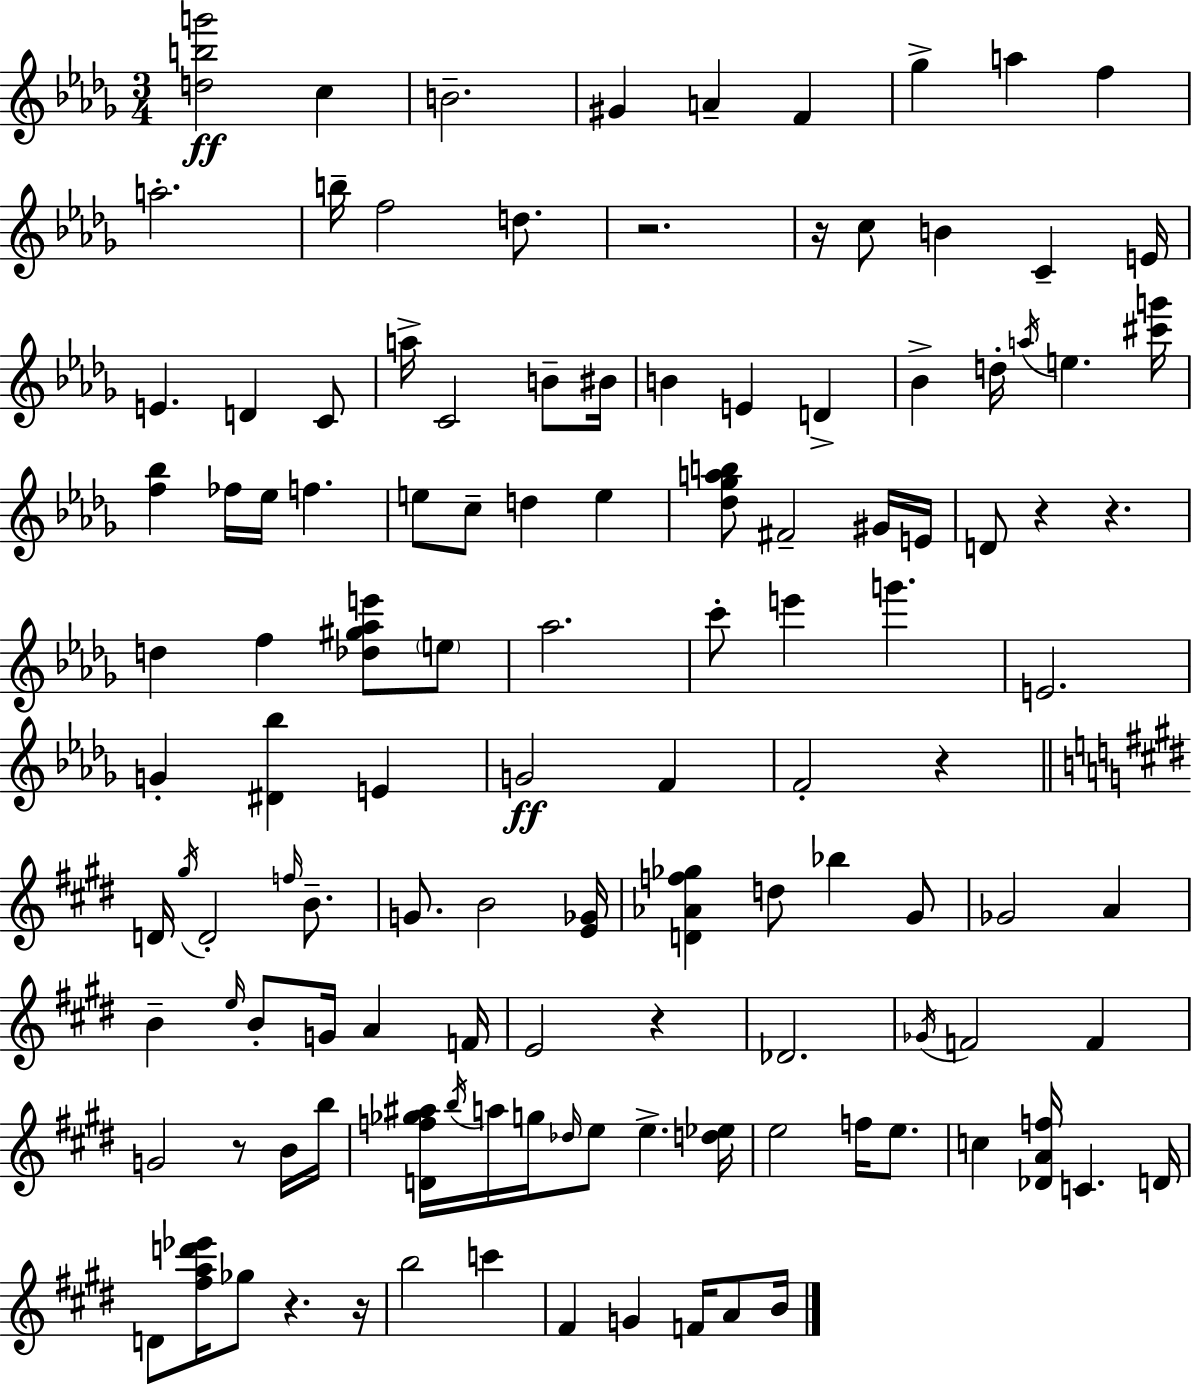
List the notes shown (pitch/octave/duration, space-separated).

[D5,B5,G6]/h C5/q B4/h. G#4/q A4/q F4/q Gb5/q A5/q F5/q A5/h. B5/s F5/h D5/e. R/h. R/s C5/e B4/q C4/q E4/s E4/q. D4/q C4/e A5/s C4/h B4/e B#4/s B4/q E4/q D4/q Bb4/q D5/s {A5/s} E5/q. [C#6,G6]/s [F5,Bb5]/q Fb5/s Eb5/s F5/q. E5/e C5/e D5/q E5/q [Db5,Gb5,A5,B5]/e F#4/h G#4/s E4/s D4/e R/q R/q. D5/q F5/q [Db5,G#5,Ab5,E6]/e E5/e Ab5/h. C6/e E6/q G6/q. E4/h. G4/q [D#4,Bb5]/q E4/q G4/h F4/q F4/h R/q D4/s {G#5/s} D4/h {F5/s} B4/e. G4/e. B4/h [E4,Gb4]/s [D4,Ab4,F5,Gb5]/q D5/e Bb5/q G#4/e Gb4/h A4/q B4/q {E5/s} B4/e G4/s A4/q F4/s E4/h R/q Db4/h. {Gb4/s} F4/h F4/q G4/h R/e B4/s B5/s [D4,F5,Gb5,A#5]/s {B5/s} A5/s G5/s {Db5/s} E5/e E5/q. [D5,Eb5]/s E5/h F5/s E5/e. C5/q [Db4,A4,F5]/s C4/q. D4/s D4/e [F#5,A5,D6,Eb6]/s Gb5/e R/q. R/s B5/h C6/q F#4/q G4/q F4/s A4/e B4/s